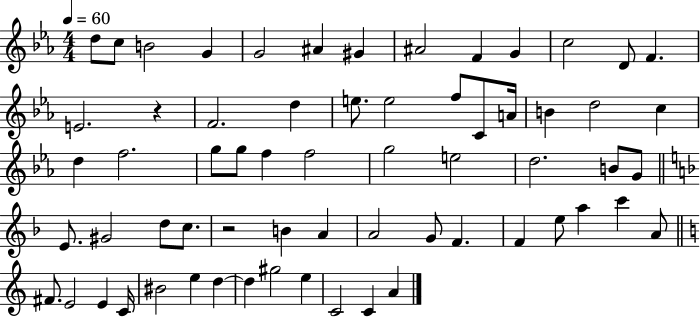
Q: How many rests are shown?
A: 2